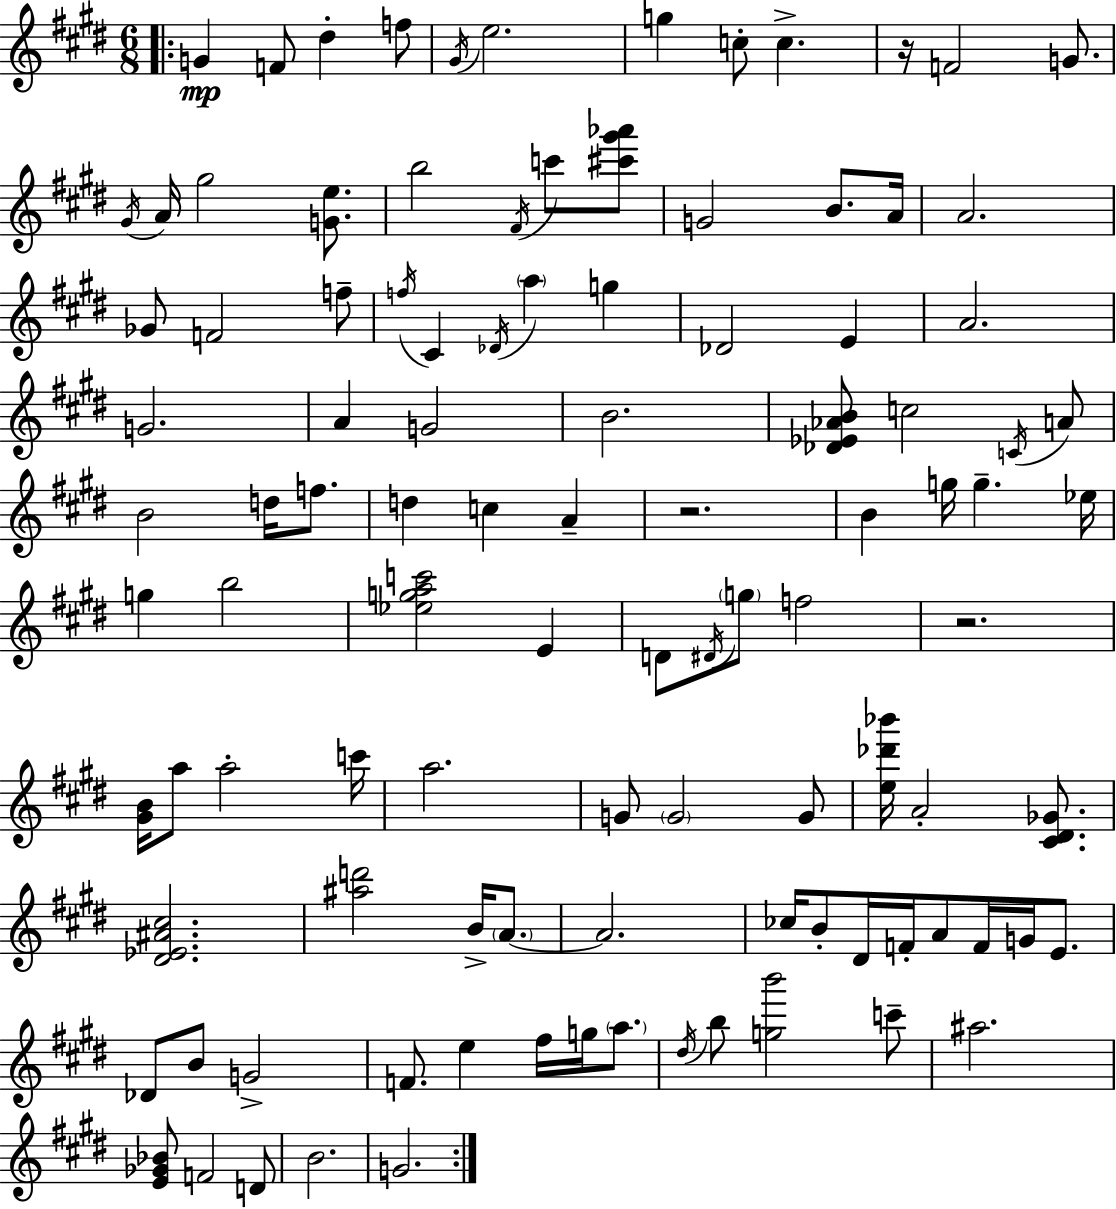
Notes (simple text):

G4/q F4/e D#5/q F5/e {G#4/s} E5/h. G5/q C5/e C5/q. R/s F4/h G4/e. {G#4/s} A4/s G#5/h [G4,E5]/e. B5/h {F#4/s} C6/e [C#6,G#6,Ab6]/e G4/h B4/e. A4/s A4/h. Gb4/e F4/h F5/e {F5/s} C#4/q {Db4/s} A5/q G5/q Db4/h E4/q A4/h. G4/h. A4/q G4/h B4/h. [Db4,Eb4,Ab4,B4]/e C5/h {C4/s} A4/e B4/h D5/s F5/e. D5/q C5/q A4/q R/h. B4/q G5/s G5/q. Eb5/s G5/q B5/h [Eb5,G5,A5,C6]/h E4/q D4/e {D#4/s} G5/e F5/h R/h. [G#4,B4]/s A5/e A5/h C6/s A5/h. G4/e G4/h G4/e [E5,Db6,Bb6]/s A4/h [C#4,D#4,Gb4]/e. [D#4,Eb4,A#4,C#5]/h. [A#5,D6]/h B4/s A4/e. A4/h. Cb5/s B4/e D#4/s F4/s A4/e F4/s G4/s E4/e. Db4/e B4/e G4/h F4/e. E5/q F#5/s G5/s A5/e. {D#5/s} B5/e [G5,B6]/h C6/e A#5/h. [E4,Gb4,Bb4]/e F4/h D4/e B4/h. G4/h.